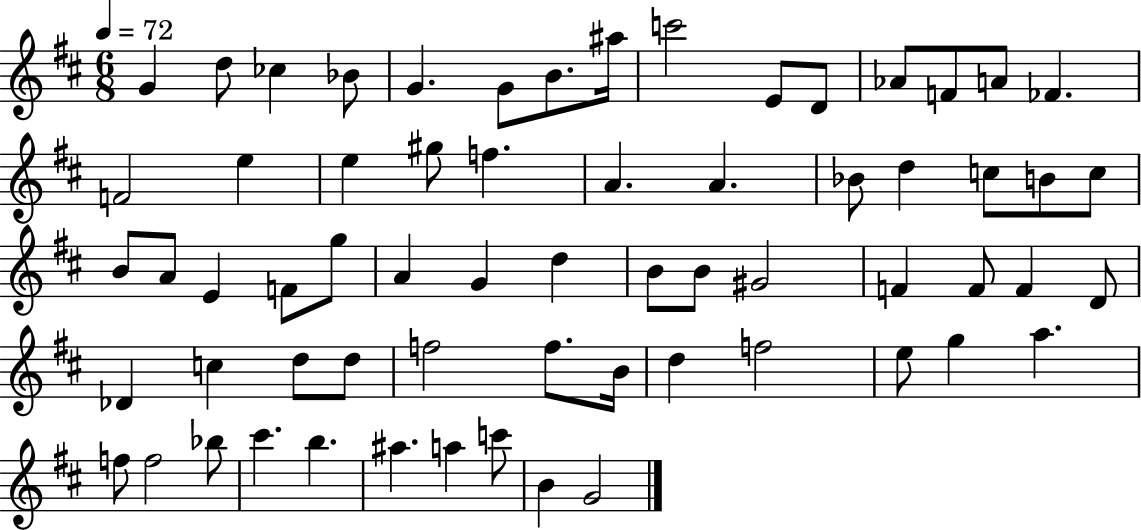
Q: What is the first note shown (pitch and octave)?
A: G4